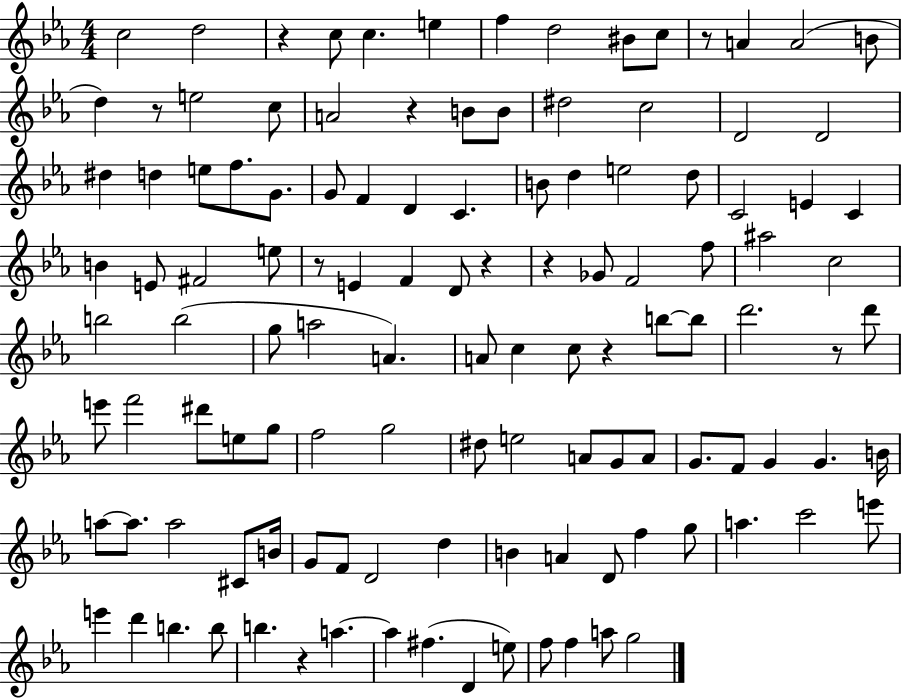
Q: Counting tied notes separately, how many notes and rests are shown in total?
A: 120